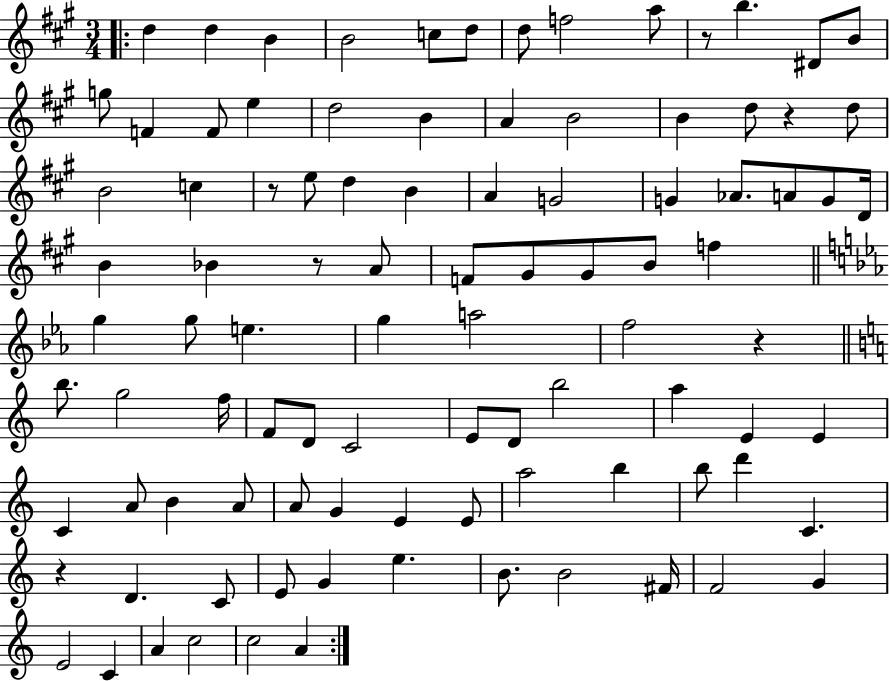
D5/q D5/q B4/q B4/h C5/e D5/e D5/e F5/h A5/e R/e B5/q. D#4/e B4/e G5/e F4/q F4/e E5/q D5/h B4/q A4/q B4/h B4/q D5/e R/q D5/e B4/h C5/q R/e E5/e D5/q B4/q A4/q G4/h G4/q Ab4/e. A4/e G4/e D4/s B4/q Bb4/q R/e A4/e F4/e G#4/e G#4/e B4/e F5/q G5/q G5/e E5/q. G5/q A5/h F5/h R/q B5/e. G5/h F5/s F4/e D4/e C4/h E4/e D4/e B5/h A5/q E4/q E4/q C4/q A4/e B4/q A4/e A4/e G4/q E4/q E4/e A5/h B5/q B5/e D6/q C4/q. R/q D4/q. C4/e E4/e G4/q E5/q. B4/e. B4/h F#4/s F4/h G4/q E4/h C4/q A4/q C5/h C5/h A4/q